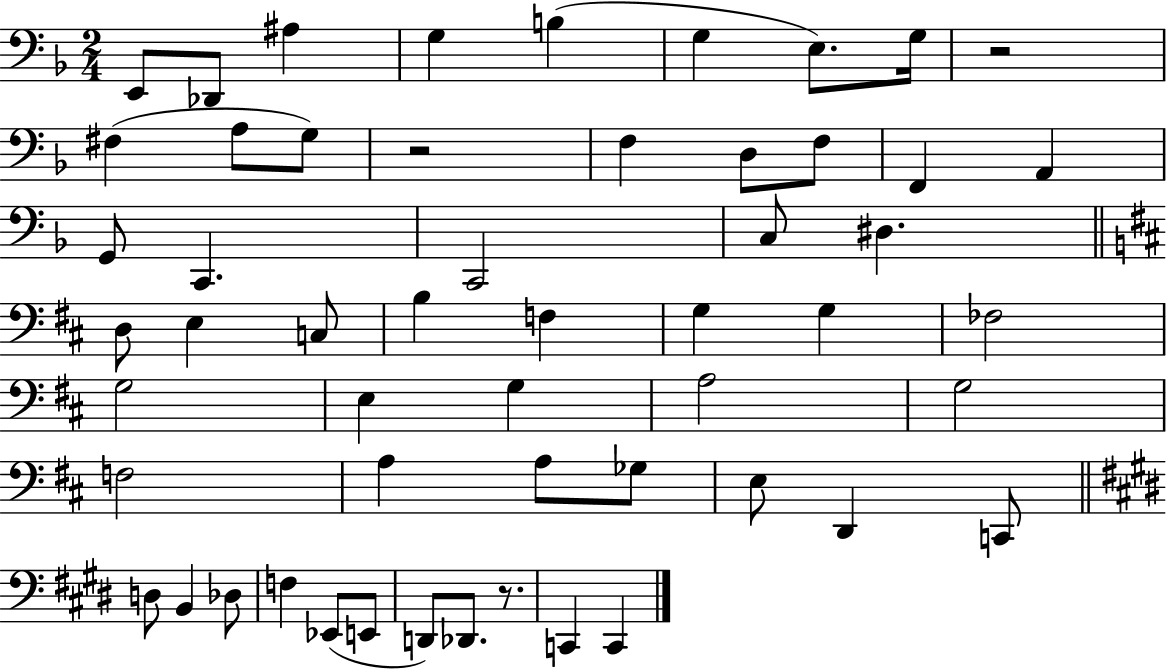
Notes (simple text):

E2/e Db2/e A#3/q G3/q B3/q G3/q E3/e. G3/s R/h F#3/q A3/e G3/e R/h F3/q D3/e F3/e F2/q A2/q G2/e C2/q. C2/h C3/e D#3/q. D3/e E3/q C3/e B3/q F3/q G3/q G3/q Fb3/h G3/h E3/q G3/q A3/h G3/h F3/h A3/q A3/e Gb3/e E3/e D2/q C2/e D3/e B2/q Db3/e F3/q Eb2/e E2/e D2/e Db2/e. R/e. C2/q C2/q